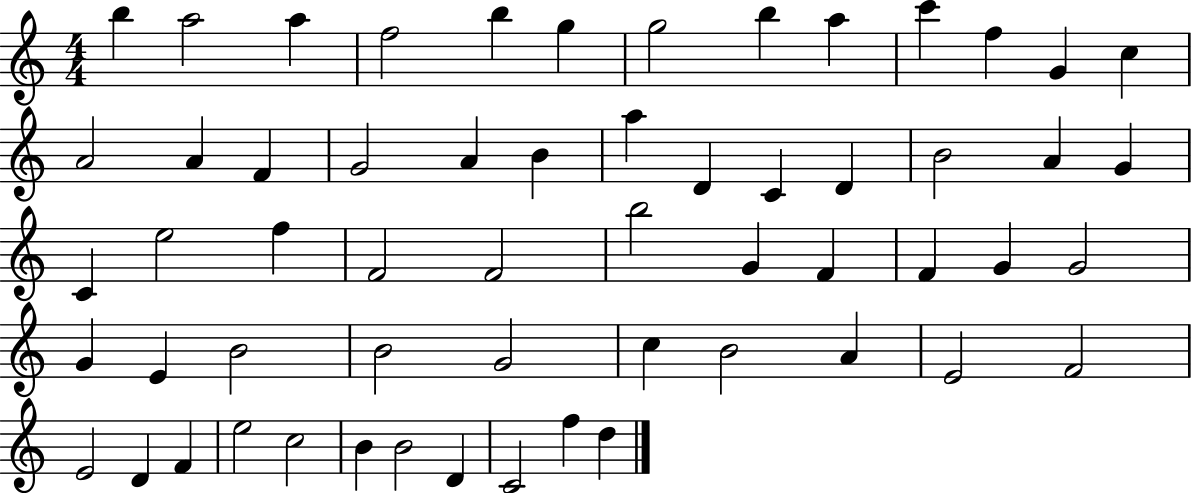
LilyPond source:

{
  \clef treble
  \numericTimeSignature
  \time 4/4
  \key c \major
  b''4 a''2 a''4 | f''2 b''4 g''4 | g''2 b''4 a''4 | c'''4 f''4 g'4 c''4 | \break a'2 a'4 f'4 | g'2 a'4 b'4 | a''4 d'4 c'4 d'4 | b'2 a'4 g'4 | \break c'4 e''2 f''4 | f'2 f'2 | b''2 g'4 f'4 | f'4 g'4 g'2 | \break g'4 e'4 b'2 | b'2 g'2 | c''4 b'2 a'4 | e'2 f'2 | \break e'2 d'4 f'4 | e''2 c''2 | b'4 b'2 d'4 | c'2 f''4 d''4 | \break \bar "|."
}